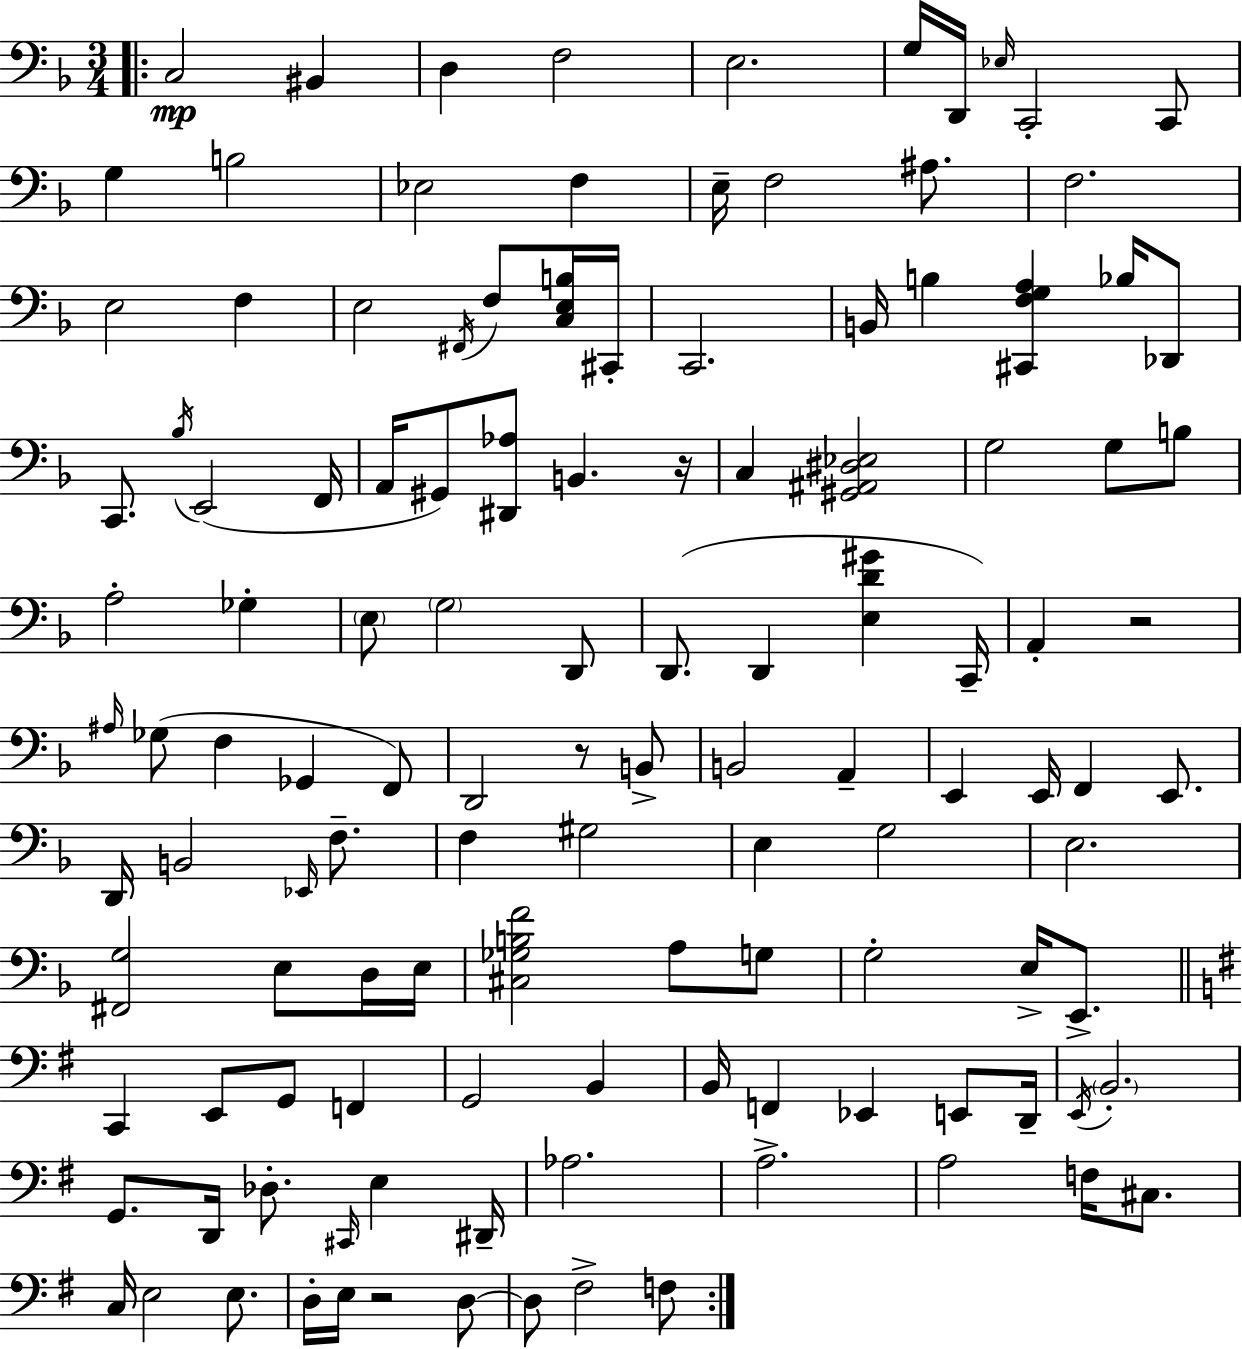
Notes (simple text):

C3/h B#2/q D3/q F3/h E3/h. G3/s D2/s {Eb3/s} C2/h C2/e G3/q B3/h Eb3/h F3/q E3/s F3/h A#3/e. F3/h. E3/h F3/q E3/h {F#2/s} F3/e [C3,E3,B3]/s C#2/s C2/h. B2/s B3/q [C#2,F3,G3,A3]/q Bb3/s Db2/e C2/e. {Bb3/s} E2/h F2/s A2/s G#2/e [D#2,Ab3]/e B2/q. R/s C3/q [G#2,A#2,D#3,Eb3]/h G3/h G3/e B3/e A3/h Gb3/q E3/e G3/h D2/e D2/e. D2/q [E3,D4,G#4]/q C2/s A2/q R/h {A#3/s} Gb3/e F3/q Gb2/q F2/e D2/h R/e B2/e B2/h A2/q E2/q E2/s F2/q E2/e. D2/s B2/h {Eb2/s} F3/e. F3/q G#3/h E3/q G3/h E3/h. [F#2,G3]/h E3/e D3/s E3/s [C#3,Gb3,B3,F4]/h A3/e G3/e G3/h E3/s E2/e. C2/q E2/e G2/e F2/q G2/h B2/q B2/s F2/q Eb2/q E2/e D2/s {E2/s} B2/h. G2/e. D2/s Db3/e. {C#2/s} E3/q D#2/s Ab3/h. A3/h. A3/h F3/s C#3/e. C3/s E3/h E3/e. D3/s E3/s R/h D3/e D3/e F#3/h F3/e